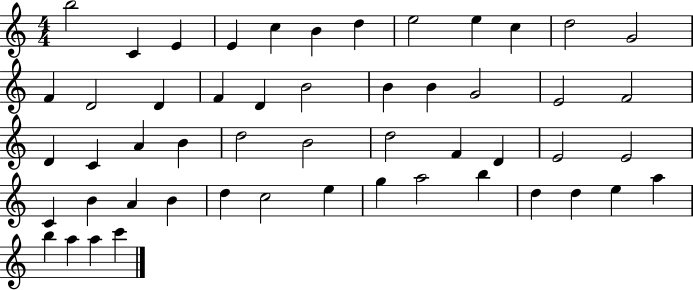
B5/h C4/q E4/q E4/q C5/q B4/q D5/q E5/h E5/q C5/q D5/h G4/h F4/q D4/h D4/q F4/q D4/q B4/h B4/q B4/q G4/h E4/h F4/h D4/q C4/q A4/q B4/q D5/h B4/h D5/h F4/q D4/q E4/h E4/h C4/q B4/q A4/q B4/q D5/q C5/h E5/q G5/q A5/h B5/q D5/q D5/q E5/q A5/q B5/q A5/q A5/q C6/q